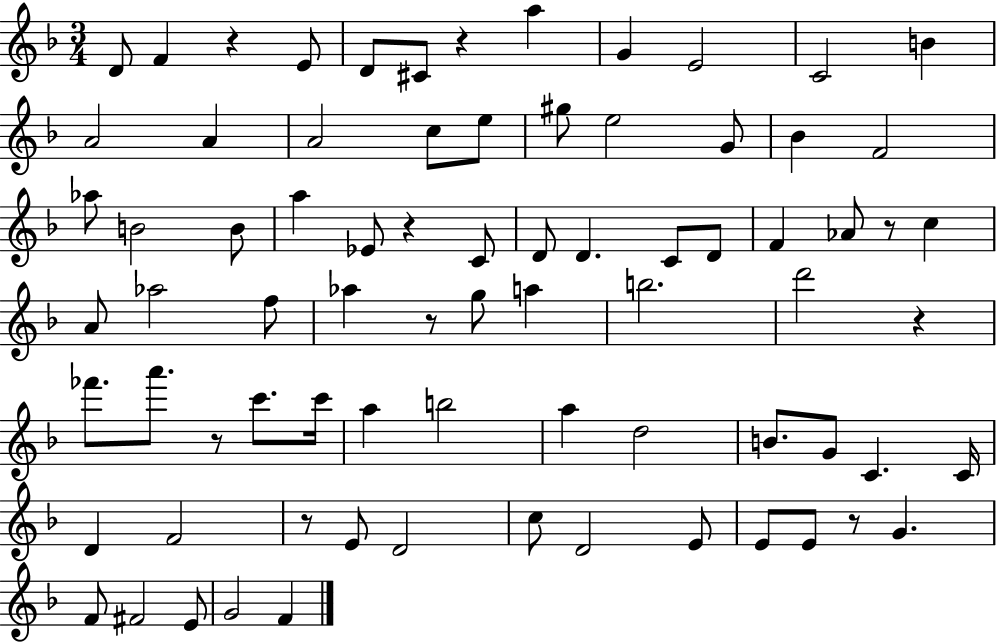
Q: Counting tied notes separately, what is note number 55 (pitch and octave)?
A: F4